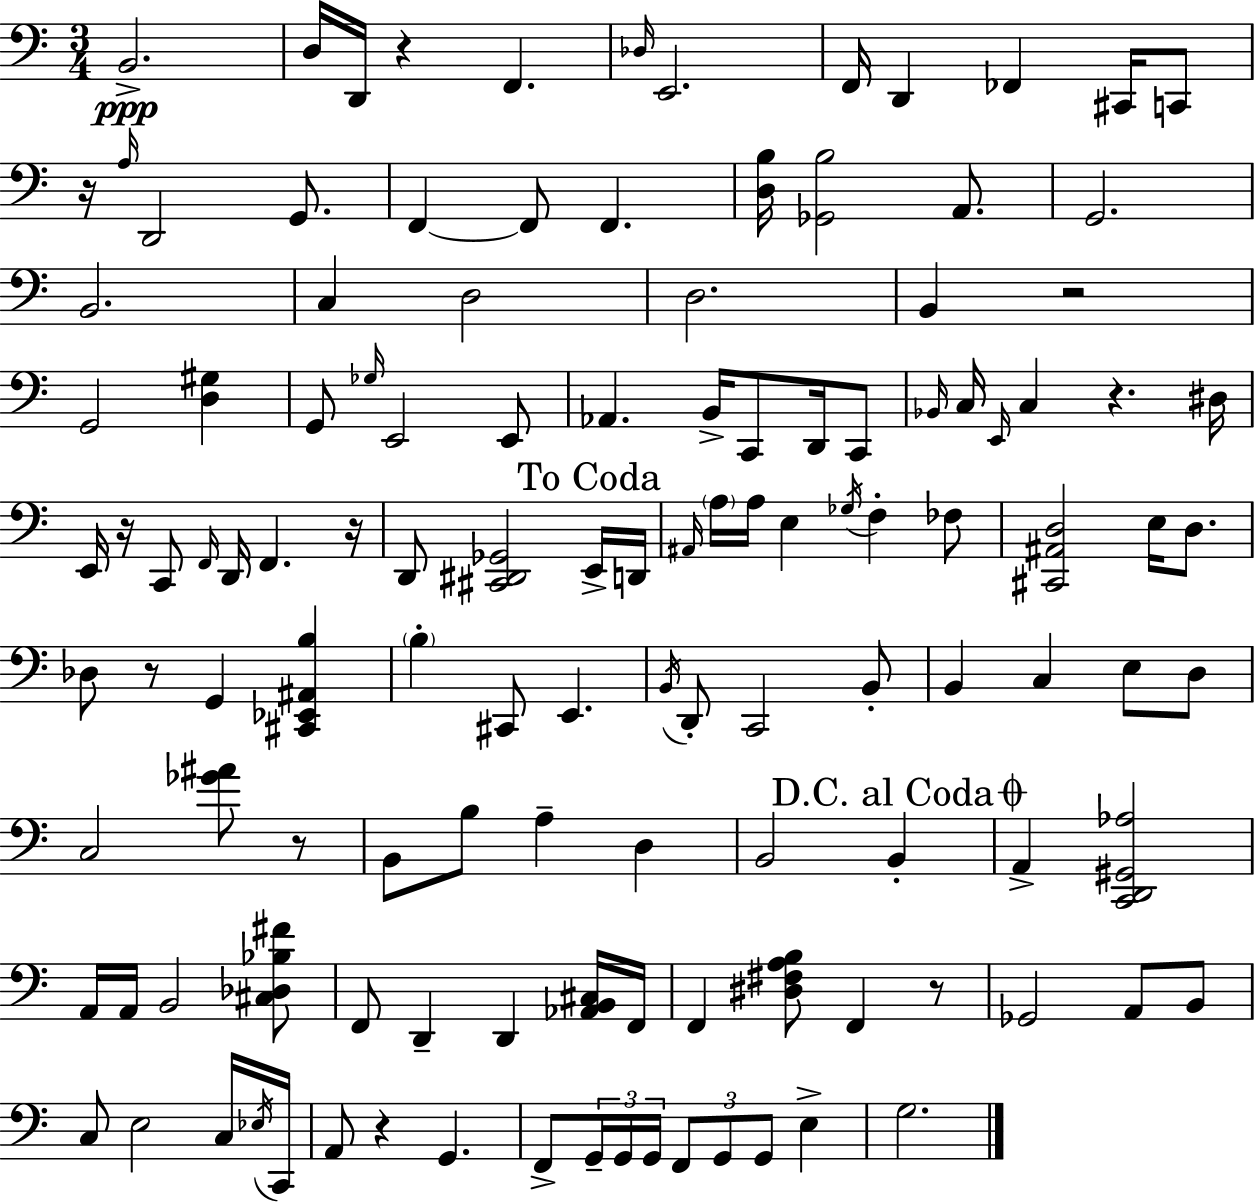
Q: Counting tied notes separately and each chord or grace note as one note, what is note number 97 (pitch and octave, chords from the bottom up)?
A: F2